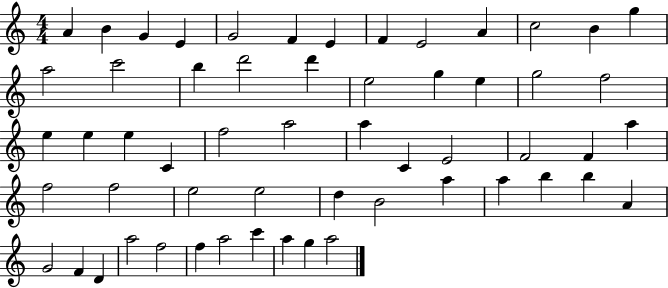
A4/q B4/q G4/q E4/q G4/h F4/q E4/q F4/q E4/h A4/q C5/h B4/q G5/q A5/h C6/h B5/q D6/h D6/q E5/h G5/q E5/q G5/h F5/h E5/q E5/q E5/q C4/q F5/h A5/h A5/q C4/q E4/h F4/h F4/q A5/q F5/h F5/h E5/h E5/h D5/q B4/h A5/q A5/q B5/q B5/q A4/q G4/h F4/q D4/q A5/h F5/h F5/q A5/h C6/q A5/q G5/q A5/h